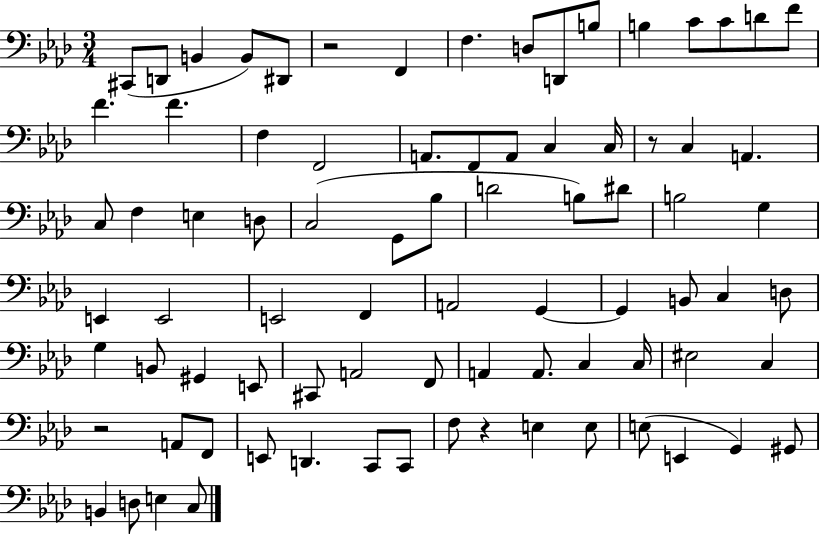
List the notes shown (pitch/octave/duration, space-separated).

C#2/e D2/e B2/q B2/e D#2/e R/h F2/q F3/q. D3/e D2/e B3/e B3/q C4/e C4/e D4/e F4/e F4/q. F4/q. F3/q F2/h A2/e. F2/e A2/e C3/q C3/s R/e C3/q A2/q. C3/e F3/q E3/q D3/e C3/h G2/e Bb3/e D4/h B3/e D#4/e B3/h G3/q E2/q E2/h E2/h F2/q A2/h G2/q G2/q B2/e C3/q D3/e G3/q B2/e G#2/q E2/e C#2/e A2/h F2/e A2/q A2/e. C3/q C3/s E#3/h C3/q R/h A2/e F2/e E2/e D2/q. C2/e C2/e F3/e R/q E3/q E3/e E3/e E2/q G2/q G#2/e B2/q D3/e E3/q C3/e